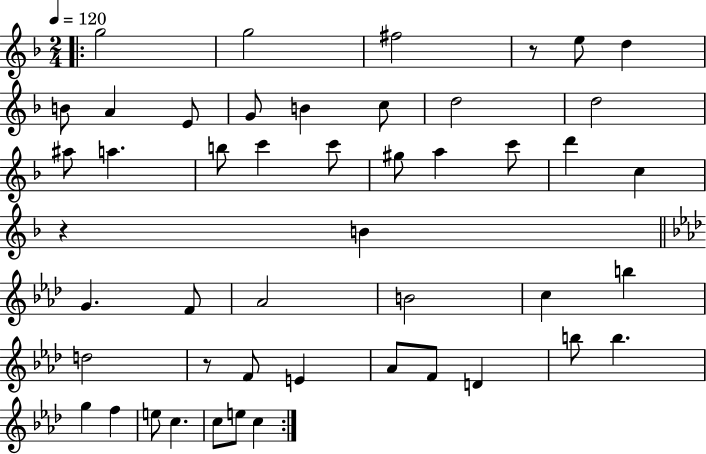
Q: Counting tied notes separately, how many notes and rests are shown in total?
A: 48